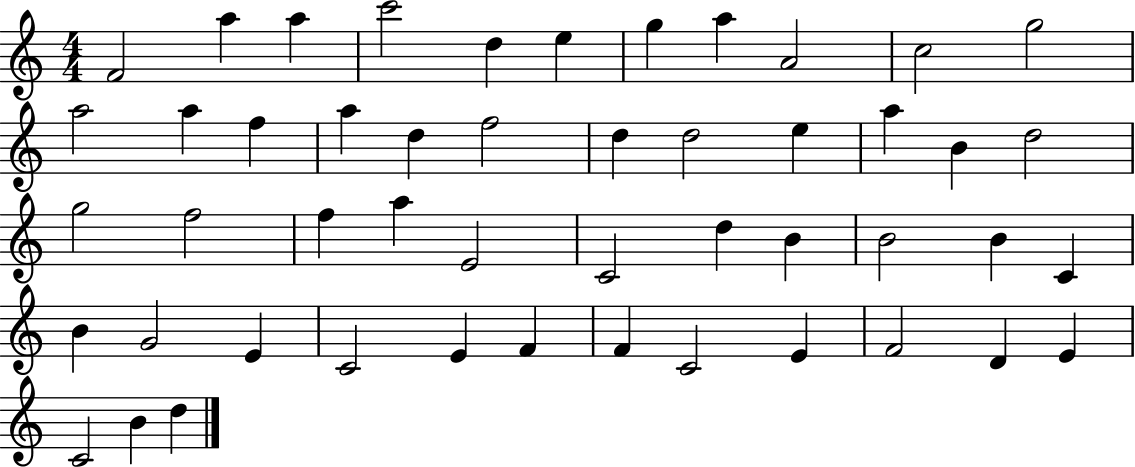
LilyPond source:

{
  \clef treble
  \numericTimeSignature
  \time 4/4
  \key c \major
  f'2 a''4 a''4 | c'''2 d''4 e''4 | g''4 a''4 a'2 | c''2 g''2 | \break a''2 a''4 f''4 | a''4 d''4 f''2 | d''4 d''2 e''4 | a''4 b'4 d''2 | \break g''2 f''2 | f''4 a''4 e'2 | c'2 d''4 b'4 | b'2 b'4 c'4 | \break b'4 g'2 e'4 | c'2 e'4 f'4 | f'4 c'2 e'4 | f'2 d'4 e'4 | \break c'2 b'4 d''4 | \bar "|."
}